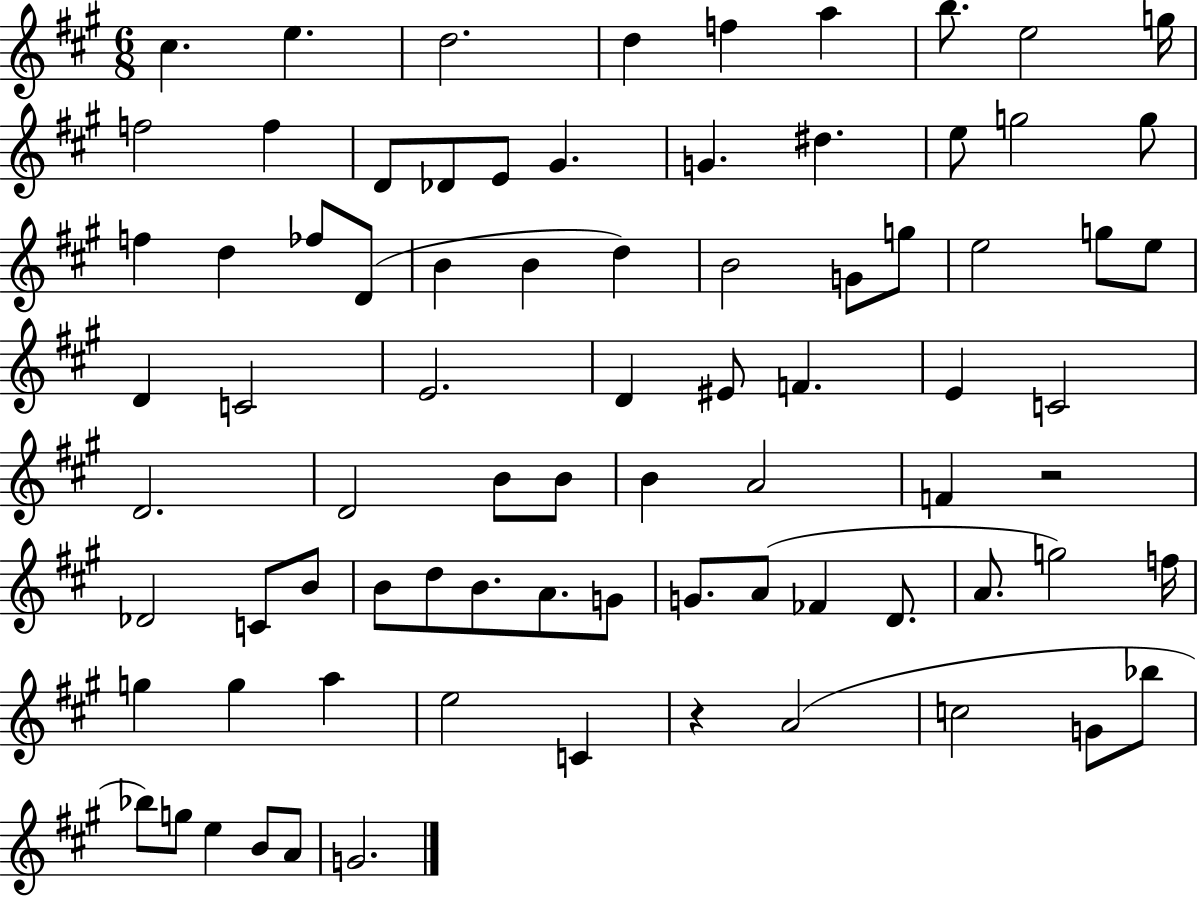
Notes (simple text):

C#5/q. E5/q. D5/h. D5/q F5/q A5/q B5/e. E5/h G5/s F5/h F5/q D4/e Db4/e E4/e G#4/q. G4/q. D#5/q. E5/e G5/h G5/e F5/q D5/q Fb5/e D4/e B4/q B4/q D5/q B4/h G4/e G5/e E5/h G5/e E5/e D4/q C4/h E4/h. D4/q E#4/e F4/q. E4/q C4/h D4/h. D4/h B4/e B4/e B4/q A4/h F4/q R/h Db4/h C4/e B4/e B4/e D5/e B4/e. A4/e. G4/e G4/e. A4/e Fb4/q D4/e. A4/e. G5/h F5/s G5/q G5/q A5/q E5/h C4/q R/q A4/h C5/h G4/e Bb5/e Bb5/e G5/e E5/q B4/e A4/e G4/h.